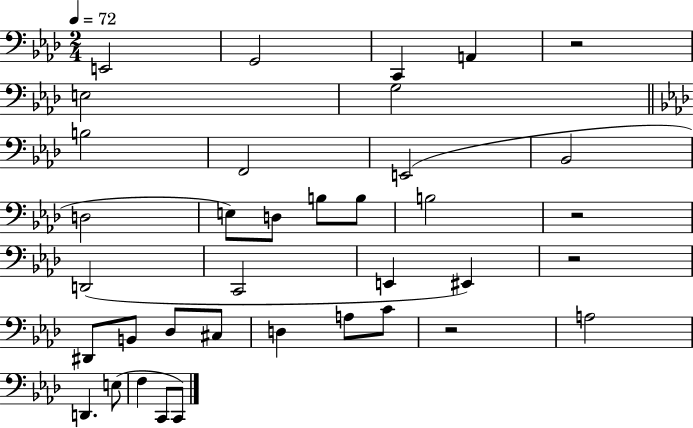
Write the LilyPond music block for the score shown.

{
  \clef bass
  \numericTimeSignature
  \time 2/4
  \key aes \major
  \tempo 4 = 72
  e,2 | g,2 | c,4 a,4 | r2 | \break e2 | g2 | \bar "||" \break \key aes \major b2 | f,2 | e,2( | bes,2 | \break d2 | e8) d8 b8 b8 | b2 | r2 | \break d,2( | c,2 | e,4 eis,4) | r2 | \break dis,8 b,8 des8 cis8 | d4 a8 c'8 | r2 | a2 | \break d,4. e8( | f4 c,8 c,8) | \bar "|."
}